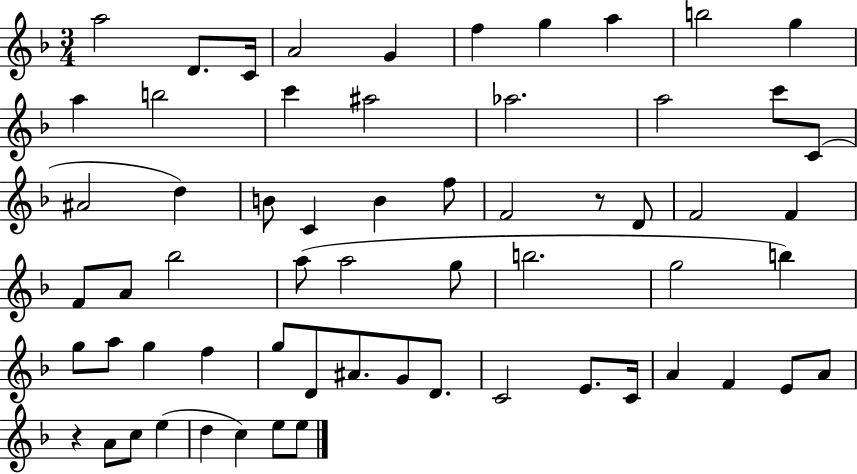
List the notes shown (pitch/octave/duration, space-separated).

A5/h D4/e. C4/s A4/h G4/q F5/q G5/q A5/q B5/h G5/q A5/q B5/h C6/q A#5/h Ab5/h. A5/h C6/e C4/e A#4/h D5/q B4/e C4/q B4/q F5/e F4/h R/e D4/e F4/h F4/q F4/e A4/e Bb5/h A5/e A5/h G5/e B5/h. G5/h B5/q G5/e A5/e G5/q F5/q G5/e D4/e A#4/e. G4/e D4/e. C4/h E4/e. C4/s A4/q F4/q E4/e A4/e R/q A4/e C5/e E5/q D5/q C5/q E5/e E5/e